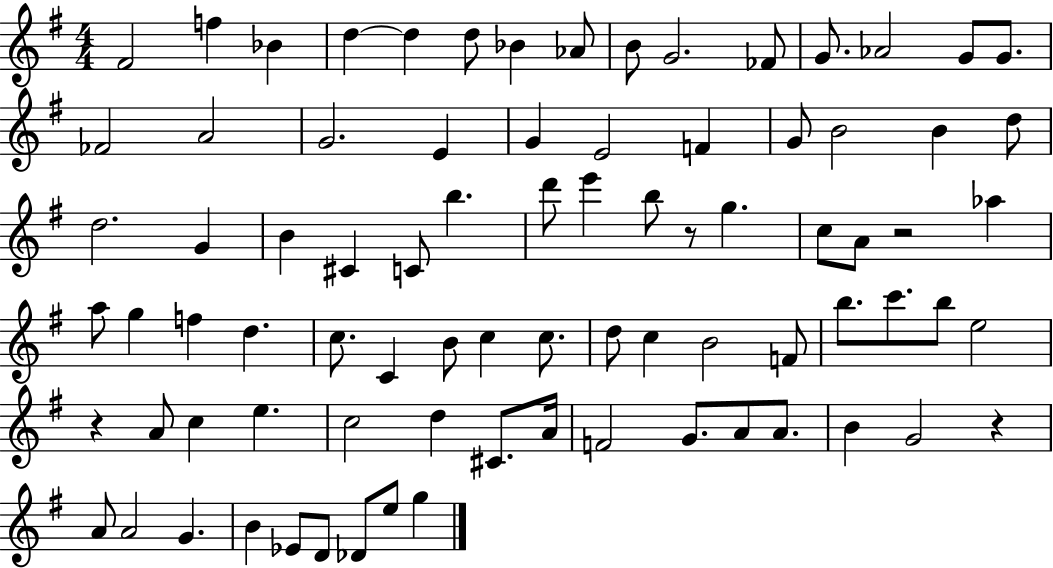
F#4/h F5/q Bb4/q D5/q D5/q D5/e Bb4/q Ab4/e B4/e G4/h. Fb4/e G4/e. Ab4/h G4/e G4/e. Fb4/h A4/h G4/h. E4/q G4/q E4/h F4/q G4/e B4/h B4/q D5/e D5/h. G4/q B4/q C#4/q C4/e B5/q. D6/e E6/q B5/e R/e G5/q. C5/e A4/e R/h Ab5/q A5/e G5/q F5/q D5/q. C5/e. C4/q B4/e C5/q C5/e. D5/e C5/q B4/h F4/e B5/e. C6/e. B5/e E5/h R/q A4/e C5/q E5/q. C5/h D5/q C#4/e. A4/s F4/h G4/e. A4/e A4/e. B4/q G4/h R/q A4/e A4/h G4/q. B4/q Eb4/e D4/e Db4/e E5/e G5/q